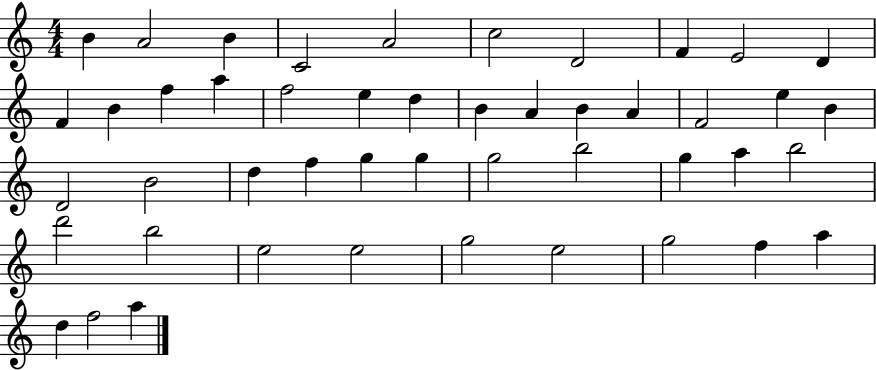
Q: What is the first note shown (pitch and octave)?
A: B4